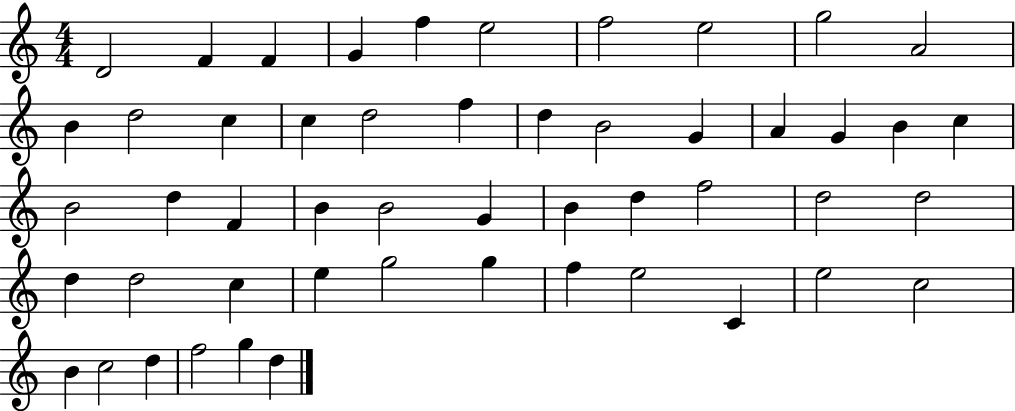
X:1
T:
M:4/4
L:1/8
K:C
D4 F2 F2 | G2 f2 e4 | f4 e4 | g4 A4 |
B2 d4 c2 | c2 d4 f2 | d2 B4 G2 | A2 G2 B2 c2 |
B4 d2 F2 | B2 B4 G2 | B2 d2 f4 | d4 d4 |
d2 d4 c2 | e2 g4 g2 | f2 e4 C2 | e4 c4 |
B2 c4 d2 | f4 g2 d2 |]